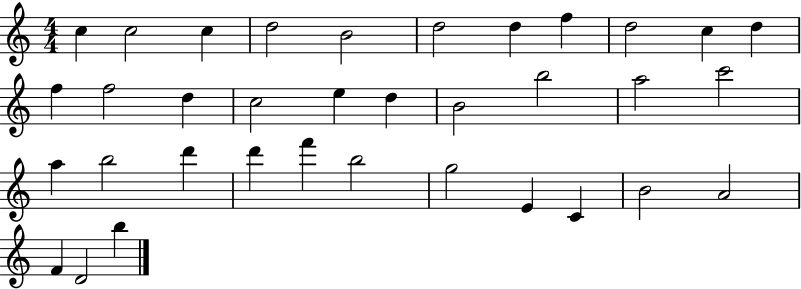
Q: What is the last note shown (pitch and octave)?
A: B5